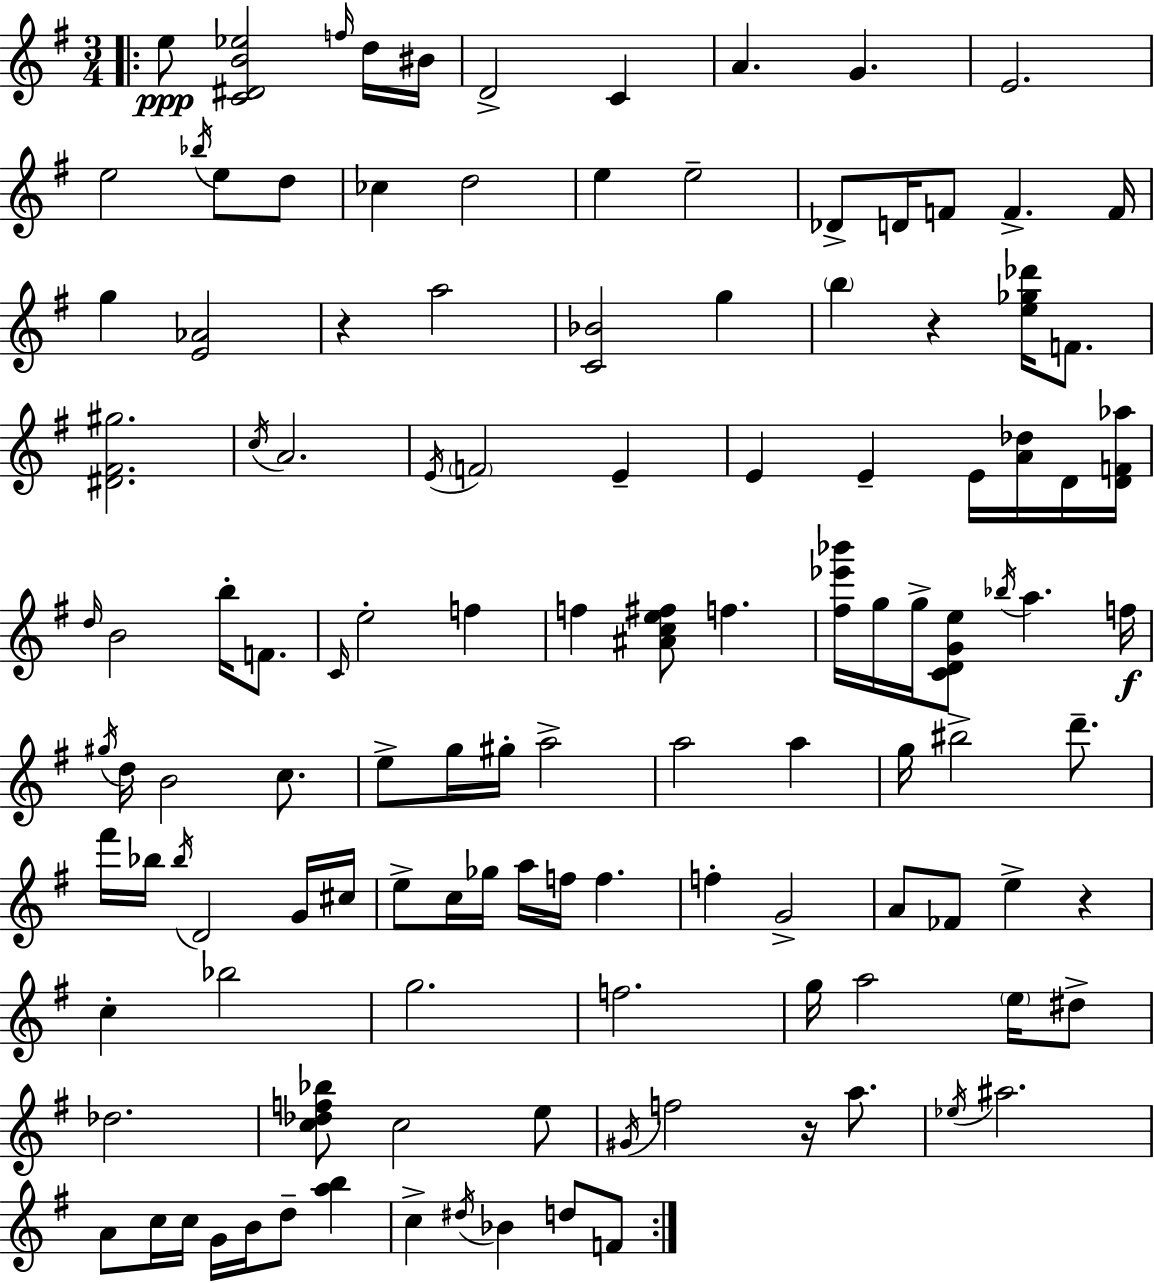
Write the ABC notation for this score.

X:1
T:
M:3/4
L:1/8
K:G
|: !ppp!e [C^DB_e]4 {=f/2} =d/2 ^B/2 | !accent!D4 C2 | A3 G3 | E6 |
e4 {/_b/2} e d | _c2 d4 | e2 !tenuto!e4 | !accent!_D =D/2 =F !accent!=F3 =F/2 |
g2 [E_A]4 | z2 a4 | [C_B]4 g2 | b2 z2 [e_g_d']/2 =F3/2 |
[^DF^g]6 | {/c/2} A6 | {/E/2} =F4 !tenuto!E2 | E2 !tenuto!E2 E/2 [A_d]/2 =D/2 [=D=F_a]/2 |
{d/2} B4 .b/2 =F3/2 | {C/2} .e4 =f2 | =f2 [^Ace^f] =f3 | [f_e'_b']/2 g/2 !accent!g/2 [CDG=e] {/_b/2} a3 !f!=f/2 |
{/^g/2} d/2 B4 c3/2 | !accent!e g/2 .^g/2 !accent!a4 | a4 a2 | g/2 !accent!^b4 !tenuto!d'3/2 |
f'/2 _b/2 {/_b/2} D4 G/2 ^c/2 | !accent!e c/2 _g/2 a/2 =f/2 =f3 | .=f2 !accent!G4 | A _F !accent!e2 z2 |
.c2 _b4 | g6 | =f6 | g/2 a4 e/2 !accent!^d |
_d6 | [c_d=f_b] c4 e | {/^G/2} =f4 z/2 a3/2 | {/_e/2} ^a6 |
A c/2 c/2 G/2 B/2 !tenuto!d [ab]2 | !accent!c2 {/^d/2} _B2 =d =F :|